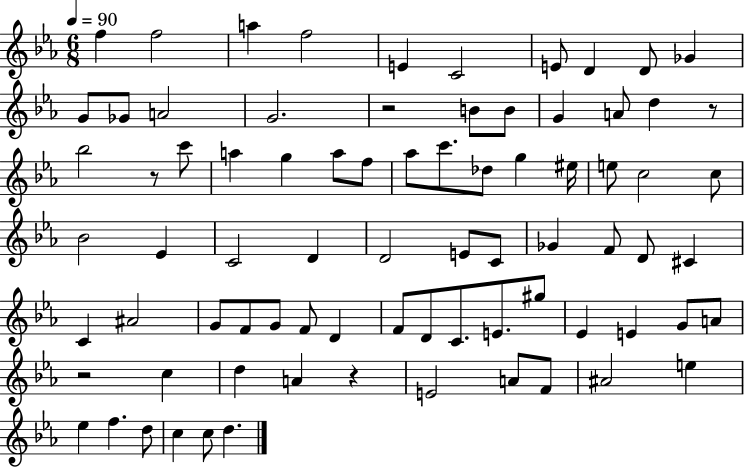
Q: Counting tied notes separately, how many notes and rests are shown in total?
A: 79